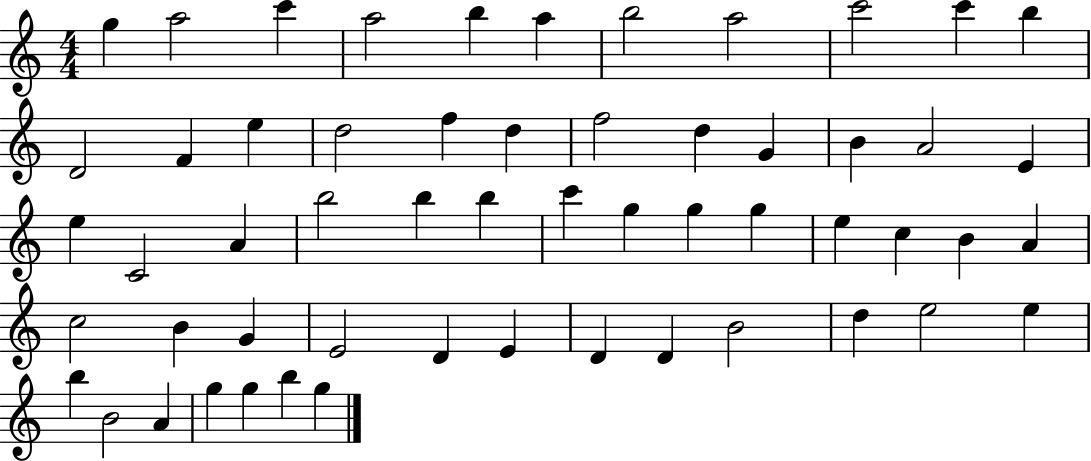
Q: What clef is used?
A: treble